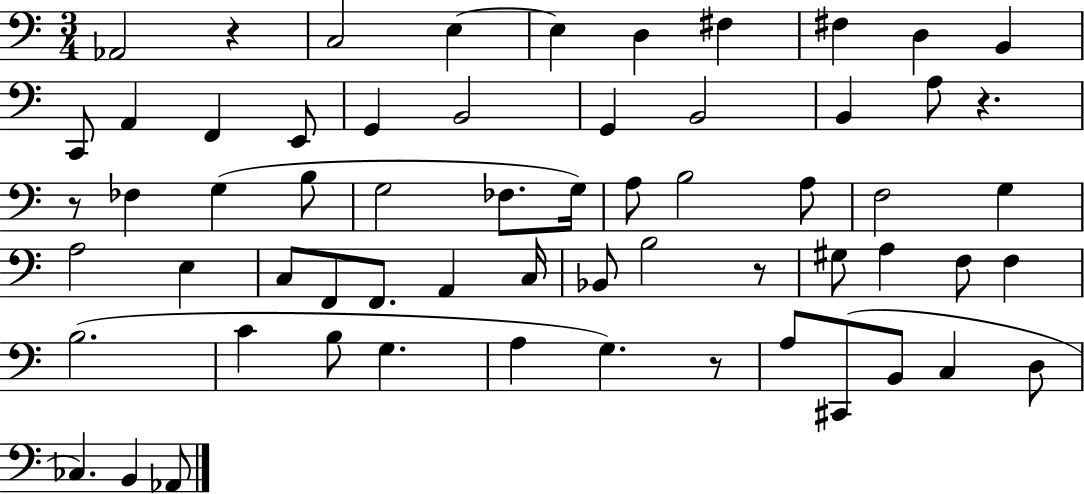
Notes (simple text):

Ab2/h R/q C3/h E3/q E3/q D3/q F#3/q F#3/q D3/q B2/q C2/e A2/q F2/q E2/e G2/q B2/h G2/q B2/h B2/q A3/e R/q. R/e Fb3/q G3/q B3/e G3/h Fb3/e. G3/s A3/e B3/h A3/e F3/h G3/q A3/h E3/q C3/e F2/e F2/e. A2/q C3/s Bb2/e B3/h R/e G#3/e A3/q F3/e F3/q B3/h. C4/q B3/e G3/q. A3/q G3/q. R/e A3/e C#2/e B2/e C3/q D3/e Cb3/q. B2/q Ab2/e